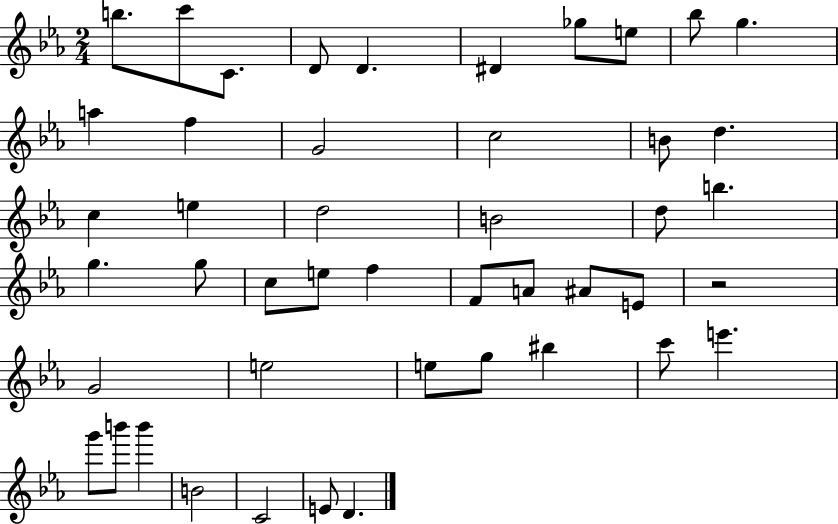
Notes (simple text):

B5/e. C6/e C4/e. D4/e D4/q. D#4/q Gb5/e E5/e Bb5/e G5/q. A5/q F5/q G4/h C5/h B4/e D5/q. C5/q E5/q D5/h B4/h D5/e B5/q. G5/q. G5/e C5/e E5/e F5/q F4/e A4/e A#4/e E4/e R/h G4/h E5/h E5/e G5/e B#5/q C6/e E6/q. G6/e B6/e B6/q B4/h C4/h E4/e D4/q.